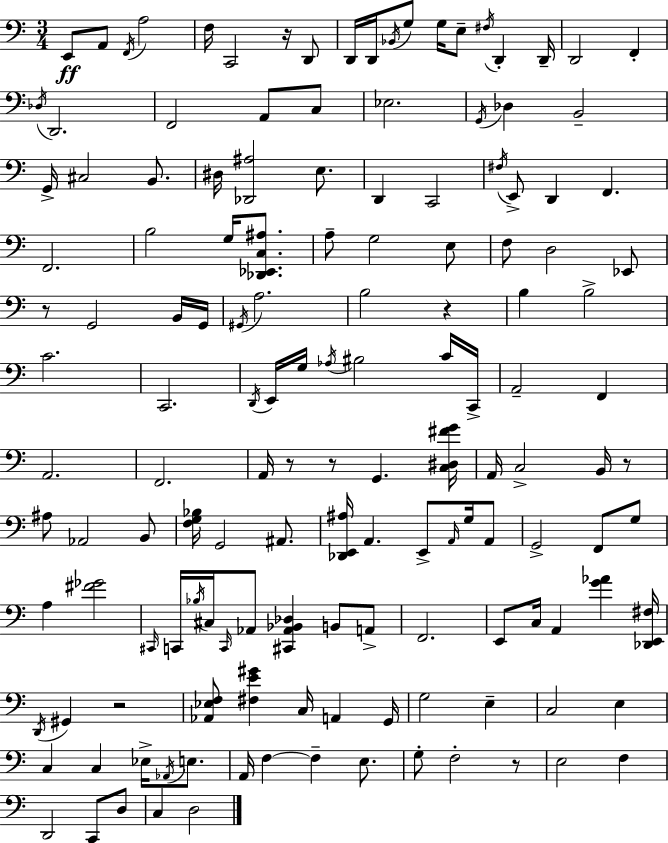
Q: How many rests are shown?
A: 8